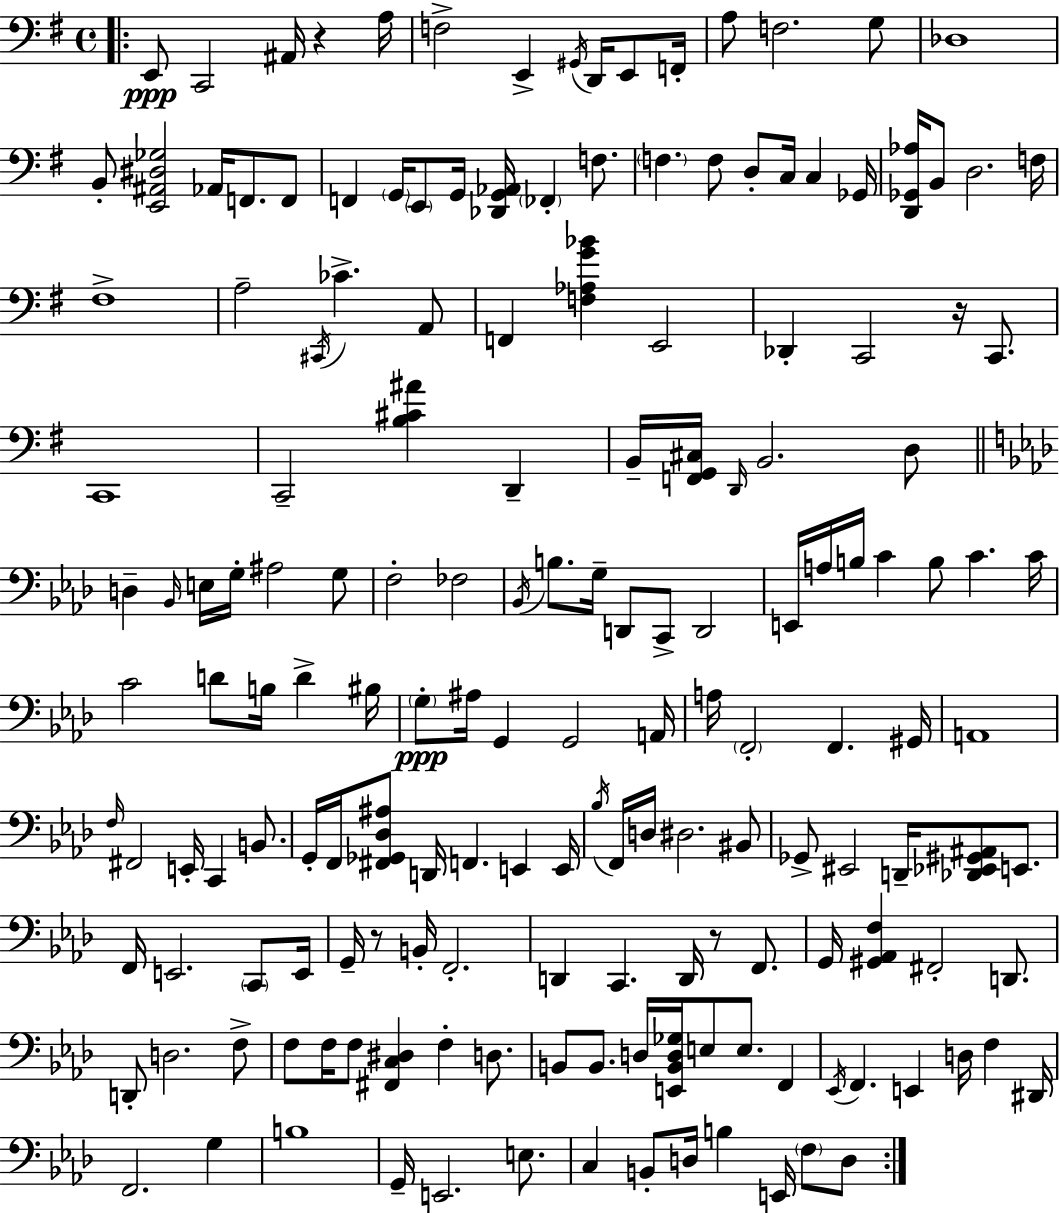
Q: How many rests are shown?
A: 4